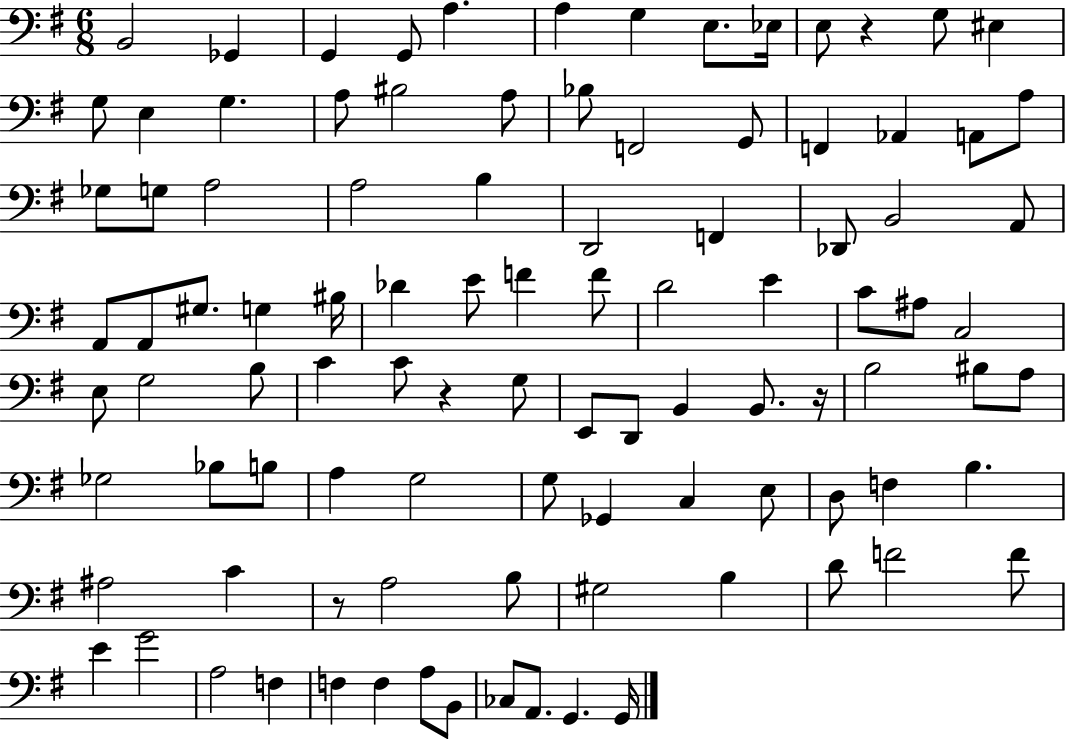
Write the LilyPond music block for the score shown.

{
  \clef bass
  \numericTimeSignature
  \time 6/8
  \key g \major
  b,2 ges,4 | g,4 g,8 a4. | a4 g4 e8. ees16 | e8 r4 g8 eis4 | \break g8 e4 g4. | a8 bis2 a8 | bes8 f,2 g,8 | f,4 aes,4 a,8 a8 | \break ges8 g8 a2 | a2 b4 | d,2 f,4 | des,8 b,2 a,8 | \break a,8 a,8 gis8. g4 bis16 | des'4 e'8 f'4 f'8 | d'2 e'4 | c'8 ais8 c2 | \break e8 g2 b8 | c'4 c'8 r4 g8 | e,8 d,8 b,4 b,8. r16 | b2 bis8 a8 | \break ges2 bes8 b8 | a4 g2 | g8 ges,4 c4 e8 | d8 f4 b4. | \break ais2 c'4 | r8 a2 b8 | gis2 b4 | d'8 f'2 f'8 | \break e'4 g'2 | a2 f4 | f4 f4 a8 b,8 | ces8 a,8. g,4. g,16 | \break \bar "|."
}